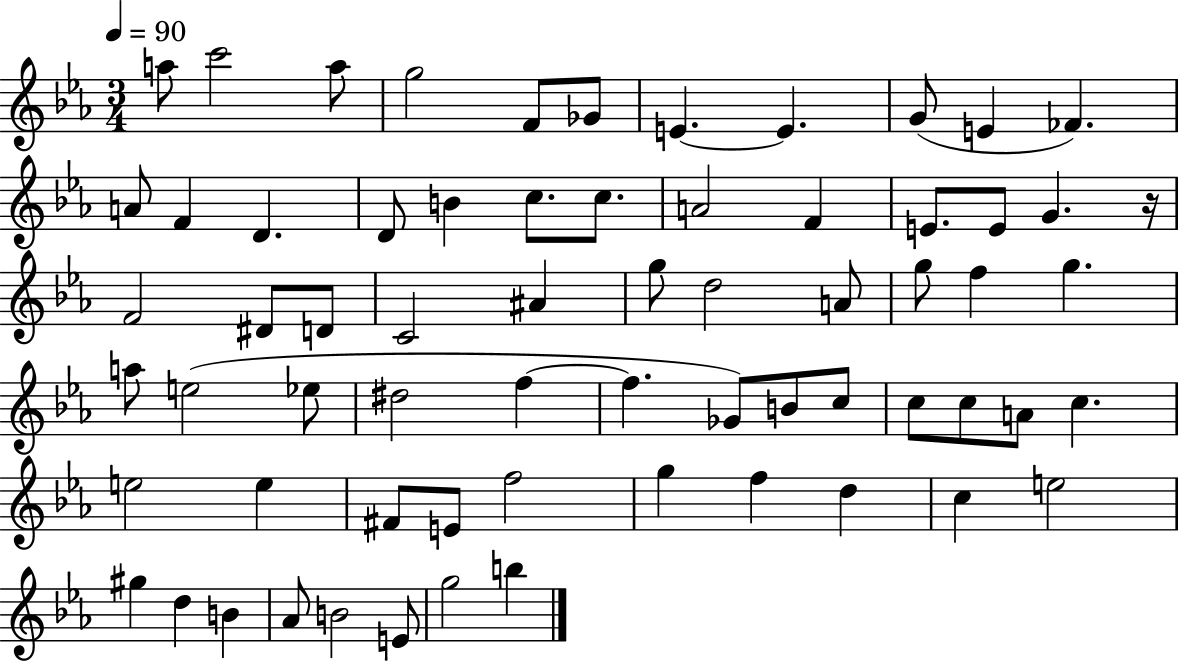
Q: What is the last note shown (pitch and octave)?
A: B5